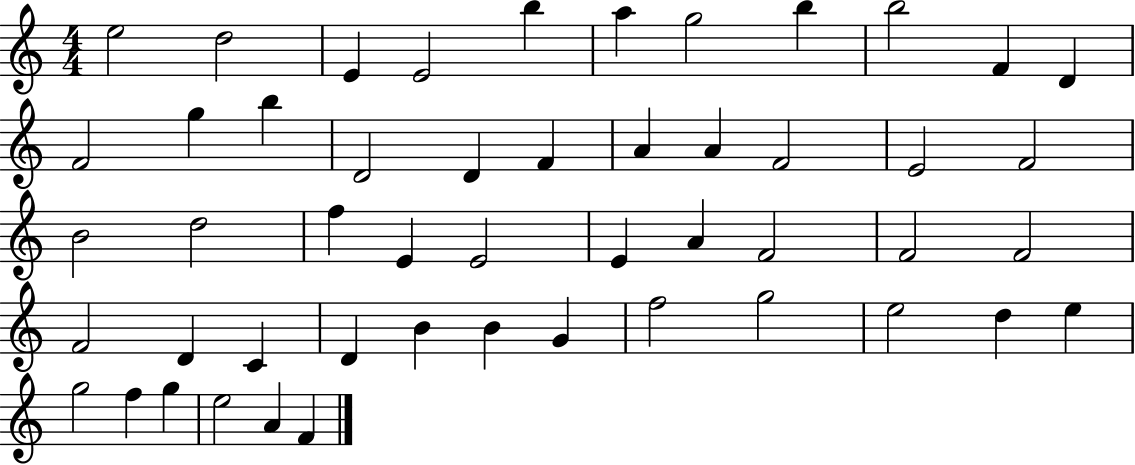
E5/h D5/h E4/q E4/h B5/q A5/q G5/h B5/q B5/h F4/q D4/q F4/h G5/q B5/q D4/h D4/q F4/q A4/q A4/q F4/h E4/h F4/h B4/h D5/h F5/q E4/q E4/h E4/q A4/q F4/h F4/h F4/h F4/h D4/q C4/q D4/q B4/q B4/q G4/q F5/h G5/h E5/h D5/q E5/q G5/h F5/q G5/q E5/h A4/q F4/q